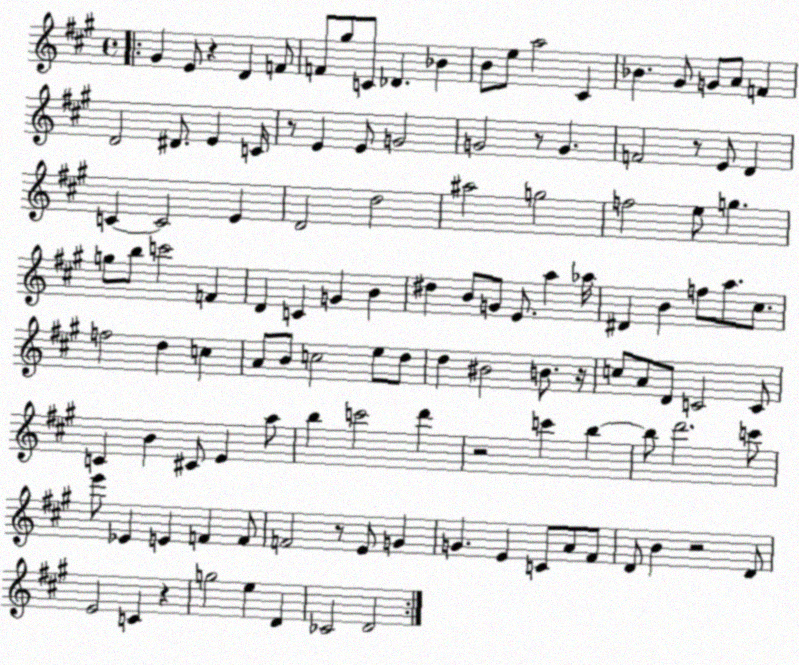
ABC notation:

X:1
T:
M:C
L:1/8
K:A
|: G2 E z2 D2 =F | =F g =C _D3 _B2 | B e a4 C2 | _B3 G =G A =F2 |
D4 ^D3/2 E2 =C/2 | z E2 E =G4 | =G4 z =G3 | =F4 z E D2 |
=C2- =C4 E2 | D4 d4 | ^a4 =g4 | =f4 e =g3 |
=g b =c'4 =F2 | D2 =C2 =G2 B2 | ^d2 B =G E3/2 a2 _a/2 | ^D2 B2 =f a3/2 c3/2 |
=f4 d2 =c2 | A B =c4 e d | d2 ^B4 =B3/2 z/2 | =c A D =C4 =C |
=C2 B2 ^C E2 a | b2 =c'4 d'2 | z4 =c'2 b2- | b d'6 =c' |
e' _E2 =E2 =F2 =F | =F4 z E =G2 | =G3 E2 =C A F | D B2 z4 D |
E4 =C2 z2 | =g4 e2 D2 | _C4 D4 :|